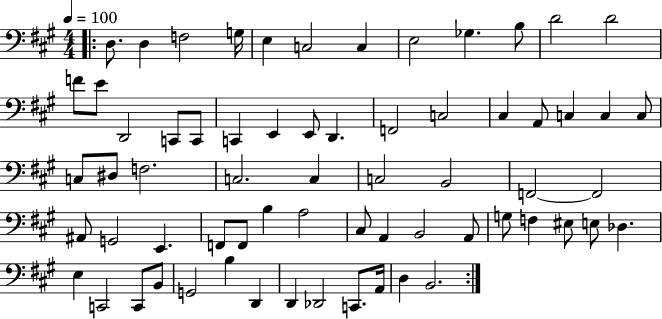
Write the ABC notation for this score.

X:1
T:
M:4/4
L:1/8
Q:1/4=100
K:A clef=bass
|: D,3/2 D,2 =F,4 =G,/2 | E,2 =C,4 =C,2 | E,4 _G,3 B, | D4 D4 |
=F E D,,4 =C,, =C,, | =C,,2 E,,2 E,, D,,3 | =F,,4 =C,4 | C,2 A,, =C,2 =C,2 =C, |
=C, ^D, =F,6 | =C,6 =C,2 | =C,4 B,,4 | =F,,4- =F,,4 |
^A,, =G,,4 E,,3 | =F,, =F,, B,2 A,4 | C, A,,2 B,,4 A,, | =G, =F,2 ^E, =E, _D,3 |
E,2 =C,,4 =C,, B,, | =G,,4 B,2 D,,2 | D,,2 _D,,4 =C,,3/2 A,,/2 | D,2 B,,6 :|